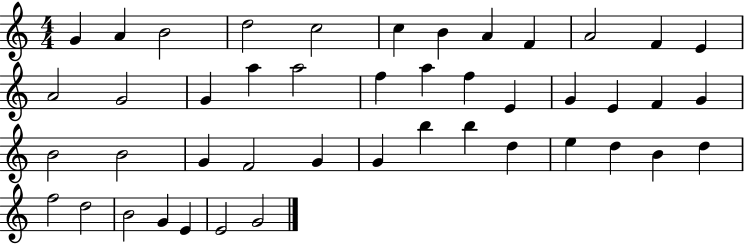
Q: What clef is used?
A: treble